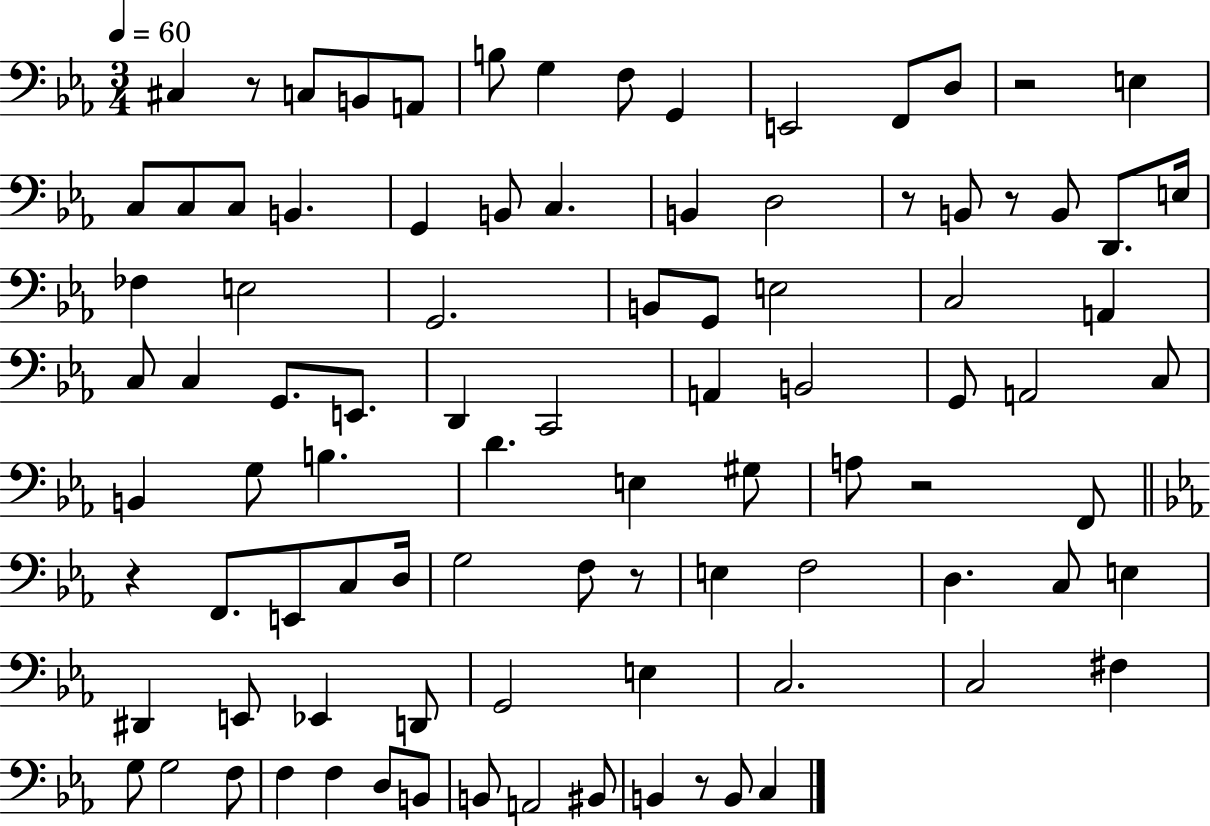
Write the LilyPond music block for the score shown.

{
  \clef bass
  \numericTimeSignature
  \time 3/4
  \key ees \major
  \tempo 4 = 60
  cis4 r8 c8 b,8 a,8 | b8 g4 f8 g,4 | e,2 f,8 d8 | r2 e4 | \break c8 c8 c8 b,4. | g,4 b,8 c4. | b,4 d2 | r8 b,8 r8 b,8 d,8. e16 | \break fes4 e2 | g,2. | b,8 g,8 e2 | c2 a,4 | \break c8 c4 g,8. e,8. | d,4 c,2 | a,4 b,2 | g,8 a,2 c8 | \break b,4 g8 b4. | d'4. e4 gis8 | a8 r2 f,8 | \bar "||" \break \key ees \major r4 f,8. e,8 c8 d16 | g2 f8 r8 | e4 f2 | d4. c8 e4 | \break dis,4 e,8 ees,4 d,8 | g,2 e4 | c2. | c2 fis4 | \break g8 g2 f8 | f4 f4 d8 b,8 | b,8 a,2 bis,8 | b,4 r8 b,8 c4 | \break \bar "|."
}